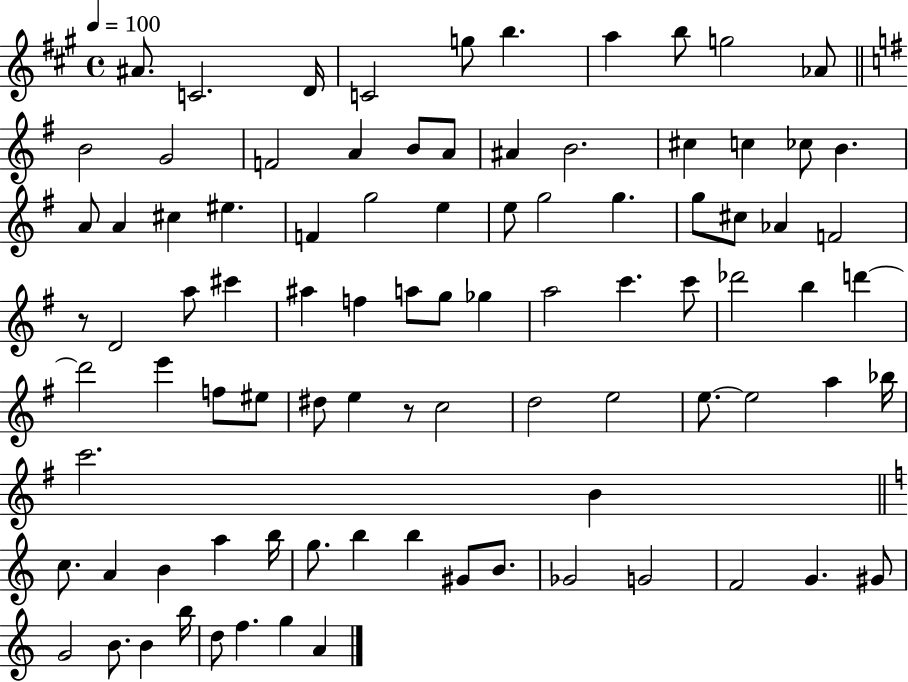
A#4/e. C4/h. D4/s C4/h G5/e B5/q. A5/q B5/e G5/h Ab4/e B4/h G4/h F4/h A4/q B4/e A4/e A#4/q B4/h. C#5/q C5/q Cb5/e B4/q. A4/e A4/q C#5/q E#5/q. F4/q G5/h E5/q E5/e G5/h G5/q. G5/e C#5/e Ab4/q F4/h R/e D4/h A5/e C#6/q A#5/q F5/q A5/e G5/e Gb5/q A5/h C6/q. C6/e Db6/h B5/q D6/q D6/h E6/q F5/e E#5/e D#5/e E5/q R/e C5/h D5/h E5/h E5/e. E5/h A5/q Bb5/s C6/h. B4/q C5/e. A4/q B4/q A5/q B5/s G5/e. B5/q B5/q G#4/e B4/e. Gb4/h G4/h F4/h G4/q. G#4/e G4/h B4/e. B4/q B5/s D5/e F5/q. G5/q A4/q